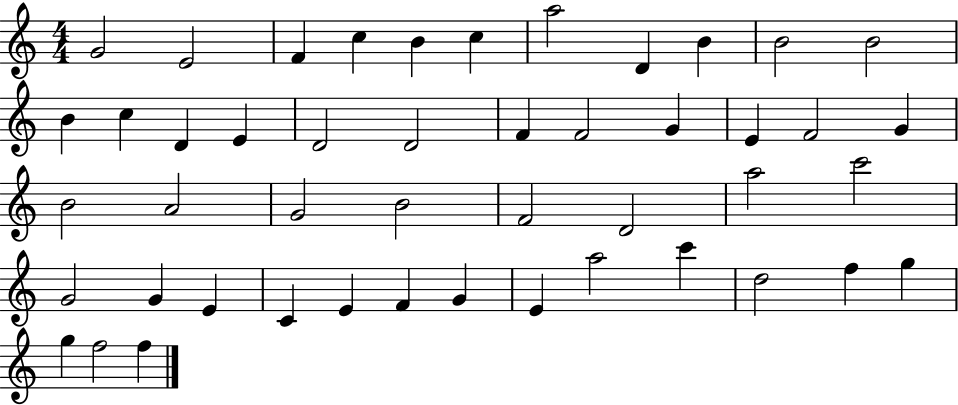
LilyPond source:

{
  \clef treble
  \numericTimeSignature
  \time 4/4
  \key c \major
  g'2 e'2 | f'4 c''4 b'4 c''4 | a''2 d'4 b'4 | b'2 b'2 | \break b'4 c''4 d'4 e'4 | d'2 d'2 | f'4 f'2 g'4 | e'4 f'2 g'4 | \break b'2 a'2 | g'2 b'2 | f'2 d'2 | a''2 c'''2 | \break g'2 g'4 e'4 | c'4 e'4 f'4 g'4 | e'4 a''2 c'''4 | d''2 f''4 g''4 | \break g''4 f''2 f''4 | \bar "|."
}